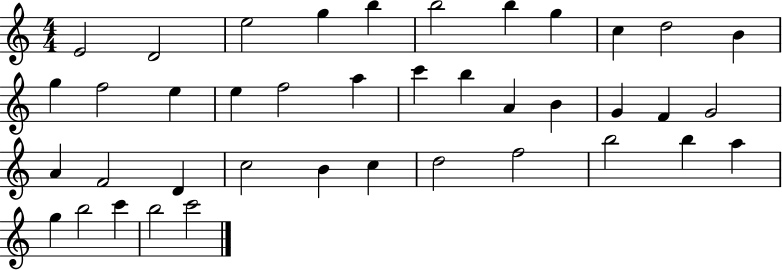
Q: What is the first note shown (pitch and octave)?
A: E4